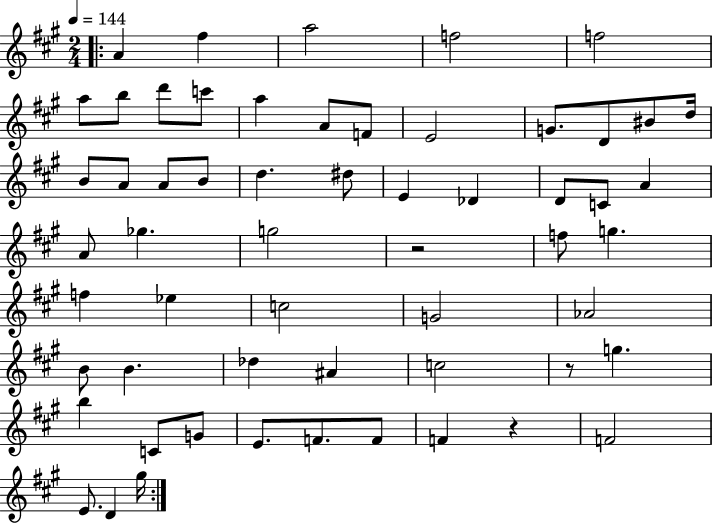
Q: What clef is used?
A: treble